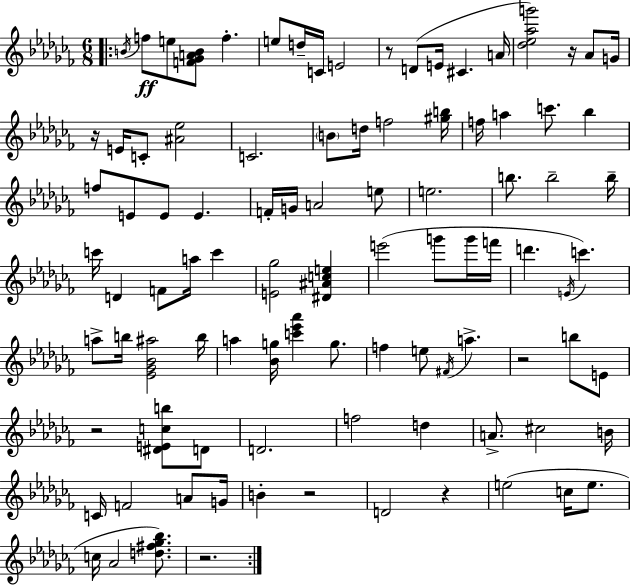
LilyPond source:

{
  \clef treble
  \numericTimeSignature
  \time 6/8
  \key aes \minor
  \repeat volta 2 { \bar ".|:" \acciaccatura { b'16 }\ff f''8 e''8 <f' ges' a' b'>8 f''4.-. | e''8 d''16-- c'16 e'2 | r8 d'8( e'16 cis'4. a'16 | <des'' ees'' aes'' g'''>2) r16 aes'8 g'16 | \break r16 e'16 c'8-. <ais' ees''>2 | c'2. | \parenthesize b'8 d''16 f''2 <gis'' b''>16 | f''16 a''4 c'''8. bes''4 | \break f''8 e'8 e'8 e'4. | f'16-. g'16 a'2 e''8 | e''2. | b''8. b''2-- b''16-- | \break c'''16 d'4 f'8 a''16 c'''4 | <e' ges''>2 <dis' ais' c'' e''>4 | e'''2( g'''8 g'''16 f'''16 | d'''4. \acciaccatura { e'16 }) c'''4. | \break a''8-> b''16 <ees' ges' bes' ais''>2 b''16 | a''4 <bes' g''>16 <c''' ees''' aes'''>4 g''8. | f''4 e''8 \acciaccatura { fis'16 } a''4.-> | r2 b''8 e'8 | \break r2 <dis' e' c'' b''>8 d'8 | d'2. | f''2 d''4 | a'8.-> cis''2 b'16 | \break c'16 f'2 a'8 g'16 | b'4-. r2 | d'2 r4 | e''2( c''16 e''8. | \break c''16 aes'2 <d'' fis'' ges'' bes''>8.) | r2. | }
}